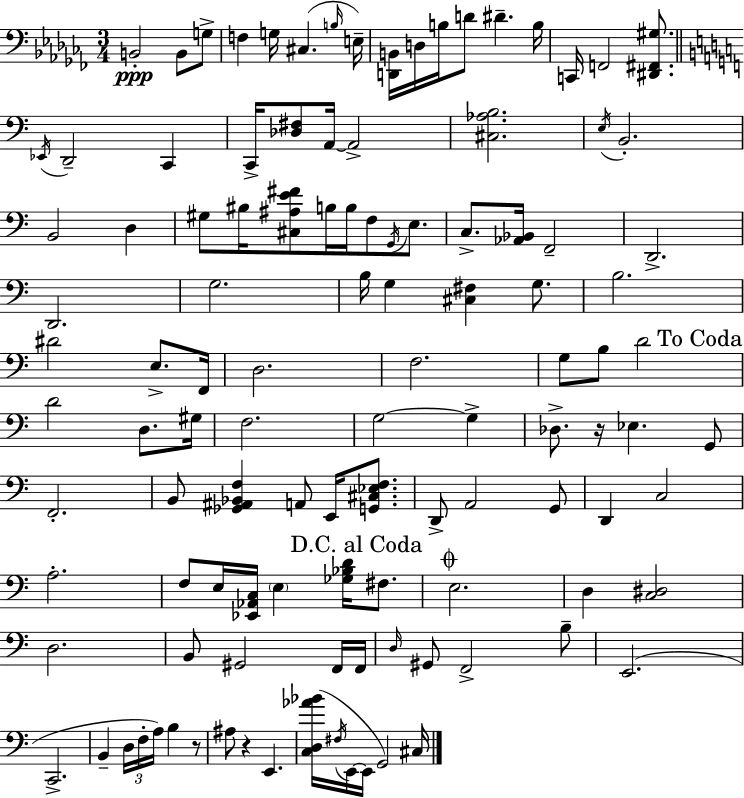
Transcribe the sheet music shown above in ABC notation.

X:1
T:
M:3/4
L:1/8
K:Abm clef=bass
!ppp!.=B,,4 =B,, !accent!=G, | =F,2 =G,/2 (^C,3 {=B,/2} !tenuto!=E,/2) | [=D,,=B,,]/2 =D,/2 =B,/2 =D !tenuto!^D3 =B,/2 | =C,,/2 =F,,4 [^D,,^F,,^G,]3/2 ||
K:C clef=bass
{/_E,,/2} !tenuto!D,,4 C,,2 | !accent!C,,/2 [_D,^F,] A,,/2- !accent!A,,4 | [^C,_A,B,]6 | {/E,/2} .B,,6 |
B,,4 D,2 | ^G, ^B,/2 [^C,^A,E^F] =B,/2 =B,/2 =F, {/=G,,/2} E,3/2 | !accent!C,3/2 [_A,,_B,,]/2 !tenuto!F,,4 | !accent!D,,6 |
D,,6 | G,6 | B,/2 G,2 [^C,^F,]2 G,3/2 | B,6 |
^D4 !accent!E,3/2 F,,/2 | D,6 | F,6 | G, B, D4 "^To Coda"|
D4 D,3/2 ^G,/2 | F,6 | G,4- !accent!G,2 | !accent!_D,3/2 z/2 _E,3 G,, |
.F,,6 | B,, [_G,,^A,,_B,,F,]2 =A,, E,,/2 [=G,,^C,_E,F,]3/2 | !accent!D,, A,,4 G,, | D,,2 C,4 |
.A,6 | F, E,/2 [_E,,_A,,C,]/2 =E,2 [_G,_B,D]/2 ^F,3/2 "^D.C. al Coda"| !coda!E,6 | D,2 [C,^D,]4 |
D,6 | B,, ^G,,4 F,,/2 F,,/2 | {D,/2} ^G,, !accent!F,,4 !tenuto!B, | (E,,6 |
!accent!C,,6 | !tenuto!B,,2 (3D,/2 .F,/2 A,/2) B,2 z | ^A, z2 E,,3 | ([C,D,_A_B]/2 {/^F,/2} E,,/2- E,,/2 G,,4) ^C,/2 |]